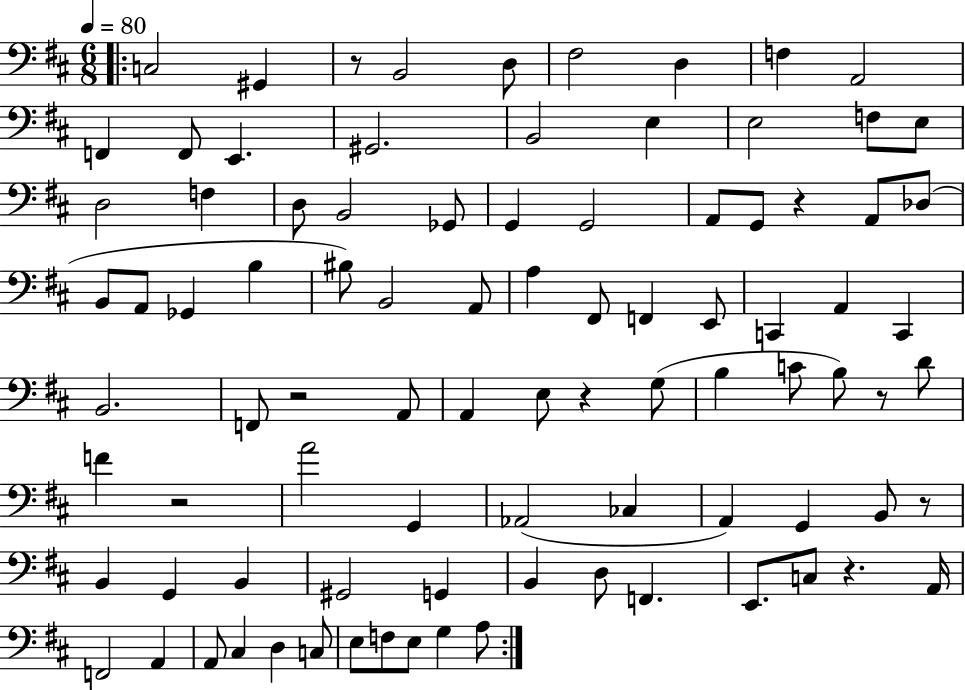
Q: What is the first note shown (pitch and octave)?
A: C3